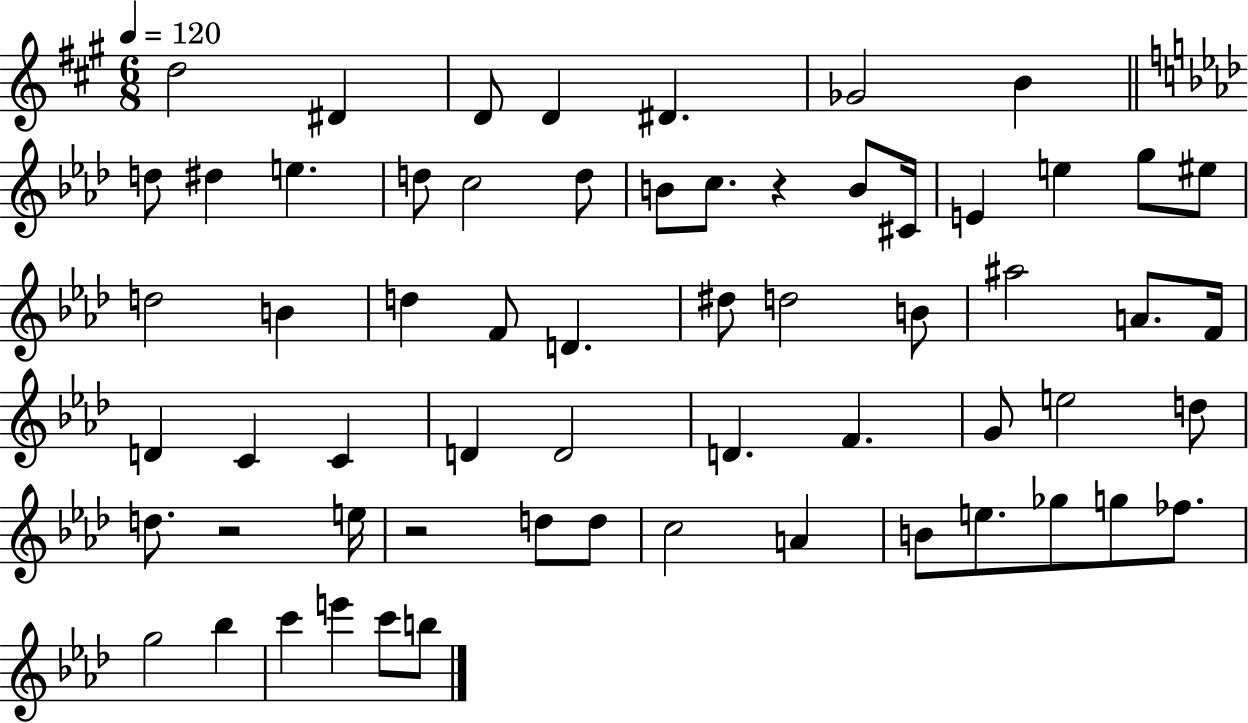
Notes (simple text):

D5/h D#4/q D4/e D4/q D#4/q. Gb4/h B4/q D5/e D#5/q E5/q. D5/e C5/h D5/e B4/e C5/e. R/q B4/e C#4/s E4/q E5/q G5/e E#5/e D5/h B4/q D5/q F4/e D4/q. D#5/e D5/h B4/e A#5/h A4/e. F4/s D4/q C4/q C4/q D4/q D4/h D4/q. F4/q. G4/e E5/h D5/e D5/e. R/h E5/s R/h D5/e D5/e C5/h A4/q B4/e E5/e. Gb5/e G5/e Fb5/e. G5/h Bb5/q C6/q E6/q C6/e B5/e